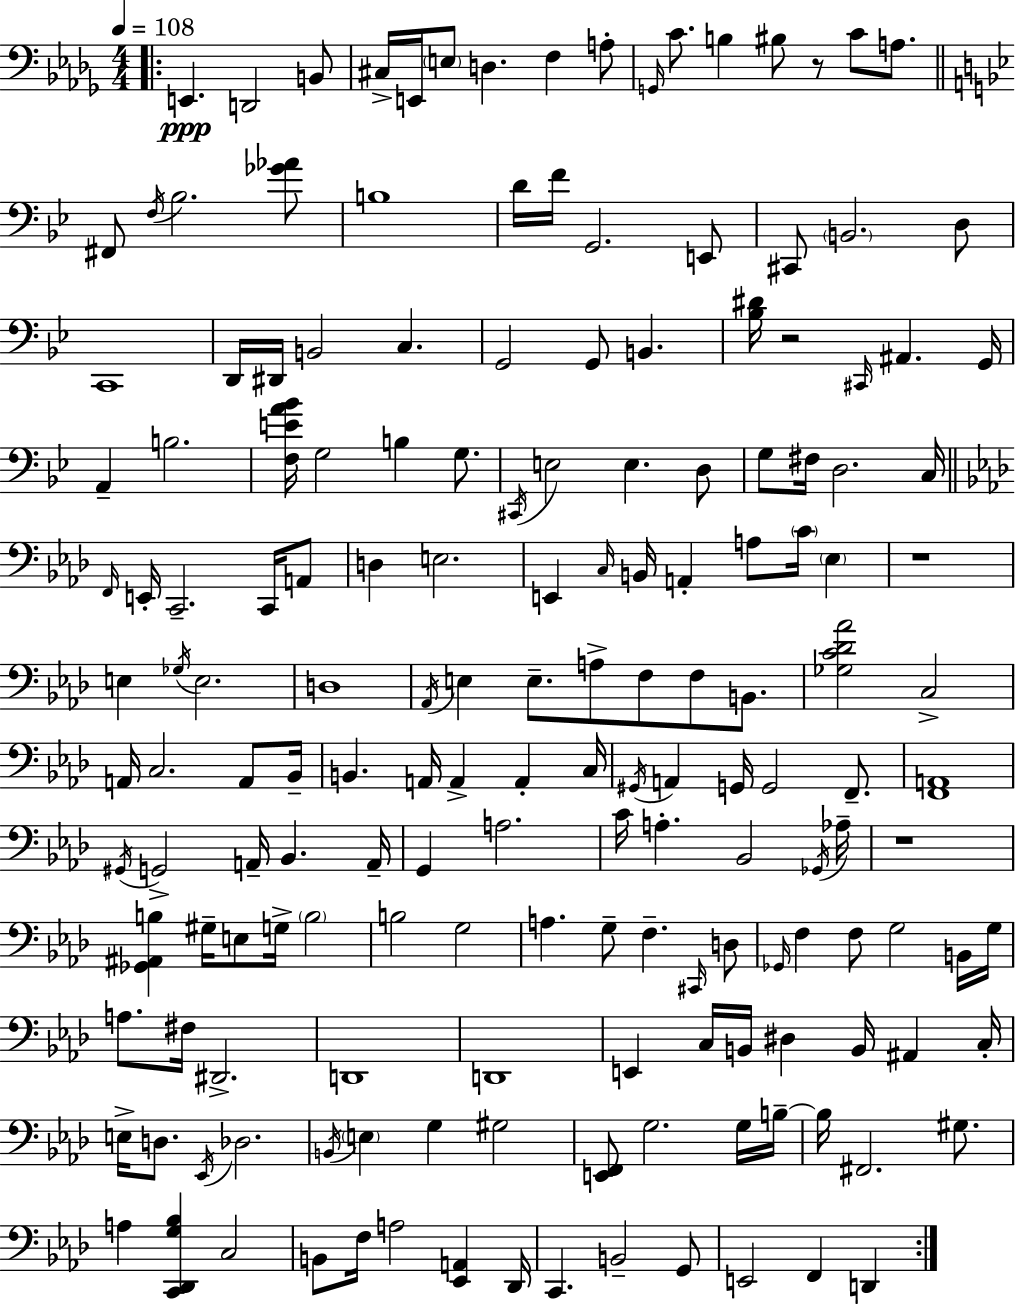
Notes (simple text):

E2/q. D2/h B2/e C#3/s E2/s E3/e D3/q. F3/q A3/e {G2/s} C4/e. B3/q B#3/e R/e C4/e A3/e. F#2/e {F3/s} Bb3/h. [Gb4,Ab4]/e B3/w D4/s F4/s G2/h. E2/e C#2/e B2/h. D3/e C2/w D2/s D#2/s B2/h C3/q. G2/h G2/e B2/q. [Bb3,D#4]/s R/h {C#2/s} A#2/q. G2/s A2/q B3/h. [F3,E4,A4,Bb4]/s G3/h B3/q G3/e. {C#2/s} E3/h E3/q. D3/e G3/e F#3/s D3/h. C3/s {F2/s} E2/s C2/h. C2/s A2/e D3/q E3/h. E2/q {C3/s} B2/s A2/q A3/e C4/s Eb3/q R/w E3/q {Gb3/s} E3/h. D3/w {Ab2/s} E3/q E3/e. A3/e F3/e F3/e B2/e. [Gb3,C4,Db4,Ab4]/h C3/h A2/s C3/h. A2/e Bb2/s B2/q. A2/s A2/q A2/q C3/s {G#2/s} A2/q G2/s G2/h F2/e. [F2,A2]/w {G#2/s} G2/h A2/s Bb2/q. A2/s G2/q A3/h. C4/s A3/q. Bb2/h {Gb2/s} Ab3/s R/w [Gb2,A#2,B3]/q G#3/s E3/e G3/s B3/h B3/h G3/h A3/q. G3/e F3/q. {C#2/s} D3/e {Gb2/s} F3/q F3/e G3/h B2/s G3/s A3/e. F#3/s D#2/h. D2/w D2/w E2/q C3/s B2/s D#3/q B2/s A#2/q C3/s E3/s D3/e. {Eb2/s} Db3/h. {B2/s} E3/q G3/q G#3/h [E2,F2]/e G3/h. G3/s B3/s B3/s F#2/h. G#3/e. A3/q [C2,Db2,G3,Bb3]/q C3/h B2/e F3/s A3/h [Eb2,A2]/q Db2/s C2/q. B2/h G2/e E2/h F2/q D2/q